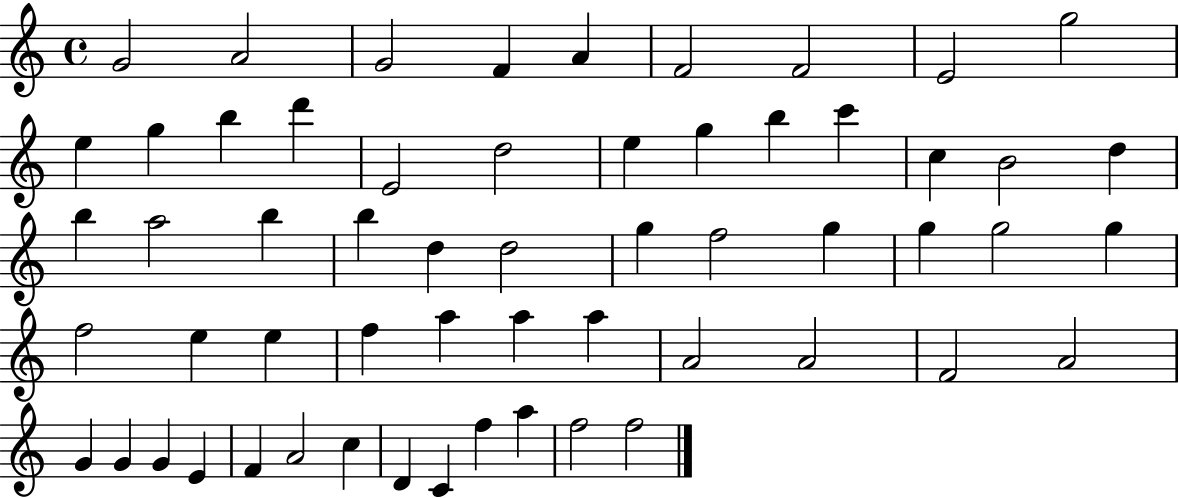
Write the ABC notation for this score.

X:1
T:
M:C
L:1/8
K:C
G4 A4 | G4 F2 A2 | F4 F4 | E4 g4 |
e2 g2 b2 d'2 | E4 d4 | e2 g2 b2 c'2 | c2 B4 d2 |
b2 a4 b2 | b2 d2 d4 | g2 f4 g2 | g2 g4 g2 |
f4 e2 e2 | f2 a2 a2 a2 | A4 A4 | F4 A4 |
G2 G2 G2 E2 | F2 A4 c2 | D2 C2 f2 a2 | f4 f4 |]